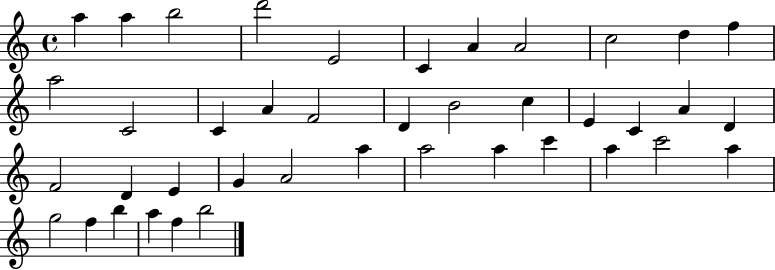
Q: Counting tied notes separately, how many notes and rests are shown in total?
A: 41